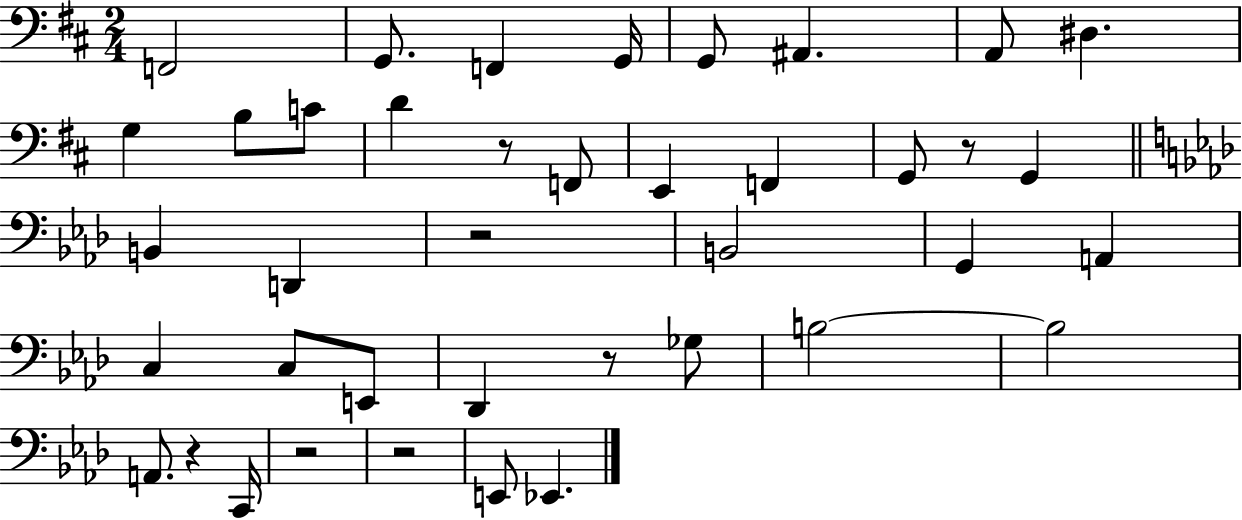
{
  \clef bass
  \numericTimeSignature
  \time 2/4
  \key d \major
  f,2 | g,8. f,4 g,16 | g,8 ais,4. | a,8 dis4. | \break g4 b8 c'8 | d'4 r8 f,8 | e,4 f,4 | g,8 r8 g,4 | \break \bar "||" \break \key f \minor b,4 d,4 | r2 | b,2 | g,4 a,4 | \break c4 c8 e,8 | des,4 r8 ges8 | b2~ | b2 | \break a,8. r4 c,16 | r2 | r2 | e,8 ees,4. | \break \bar "|."
}